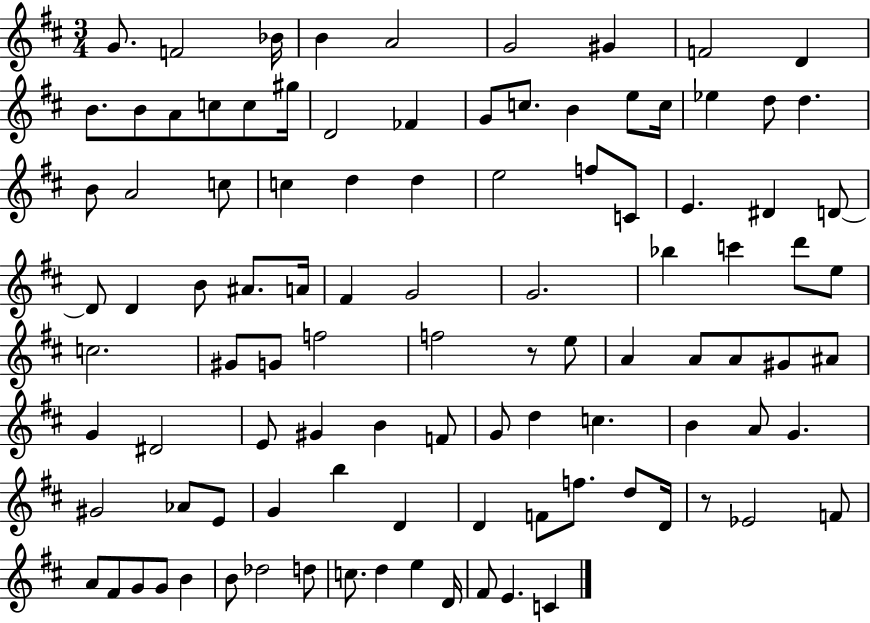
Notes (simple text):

G4/e. F4/h Bb4/s B4/q A4/h G4/h G#4/q F4/h D4/q B4/e. B4/e A4/e C5/e C5/e G#5/s D4/h Fb4/q G4/e C5/e. B4/q E5/e C5/s Eb5/q D5/e D5/q. B4/e A4/h C5/e C5/q D5/q D5/q E5/h F5/e C4/e E4/q. D#4/q D4/e D4/e D4/q B4/e A#4/e. A4/s F#4/q G4/h G4/h. Bb5/q C6/q D6/e E5/e C5/h. G#4/e G4/e F5/h F5/h R/e E5/e A4/q A4/e A4/e G#4/e A#4/e G4/q D#4/h E4/e G#4/q B4/q F4/e G4/e D5/q C5/q. B4/q A4/e G4/q. G#4/h Ab4/e E4/e G4/q B5/q D4/q D4/q F4/e F5/e. D5/e D4/s R/e Eb4/h F4/e A4/e F#4/e G4/e G4/e B4/q B4/e Db5/h D5/e C5/e. D5/q E5/q D4/s F#4/e E4/q. C4/q